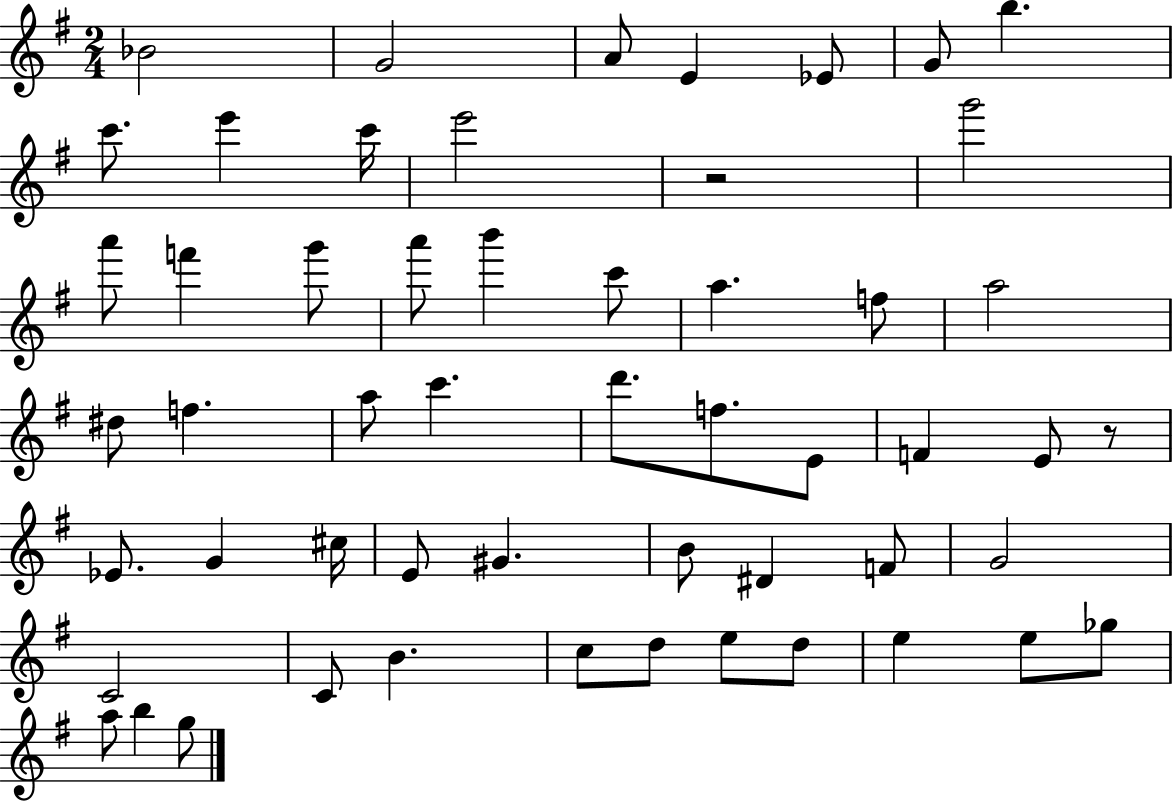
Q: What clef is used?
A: treble